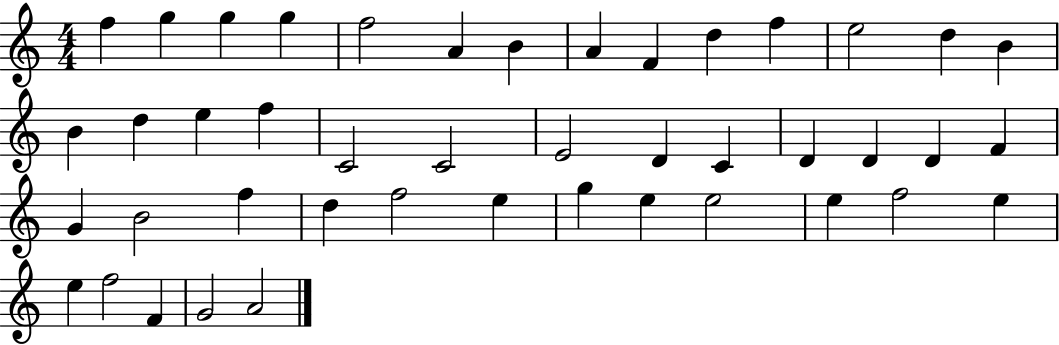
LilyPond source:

{
  \clef treble
  \numericTimeSignature
  \time 4/4
  \key c \major
  f''4 g''4 g''4 g''4 | f''2 a'4 b'4 | a'4 f'4 d''4 f''4 | e''2 d''4 b'4 | \break b'4 d''4 e''4 f''4 | c'2 c'2 | e'2 d'4 c'4 | d'4 d'4 d'4 f'4 | \break g'4 b'2 f''4 | d''4 f''2 e''4 | g''4 e''4 e''2 | e''4 f''2 e''4 | \break e''4 f''2 f'4 | g'2 a'2 | \bar "|."
}